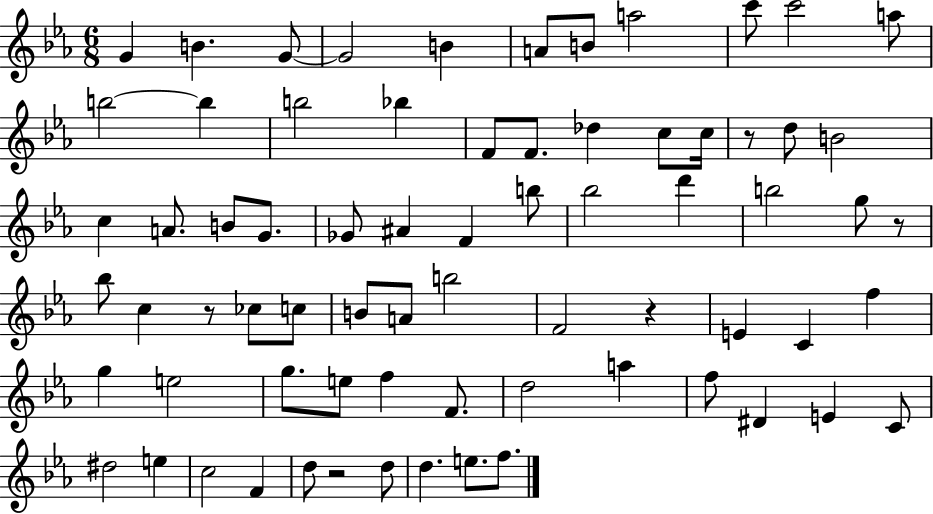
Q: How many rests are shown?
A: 5